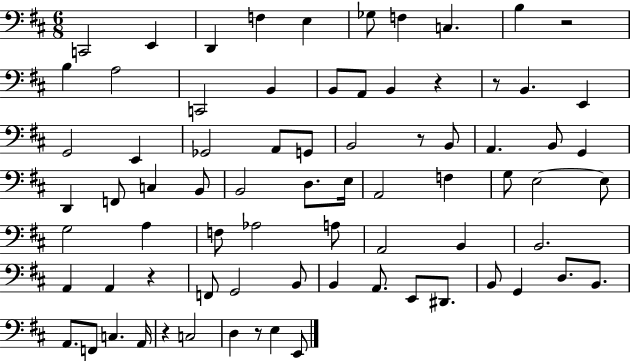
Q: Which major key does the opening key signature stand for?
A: D major